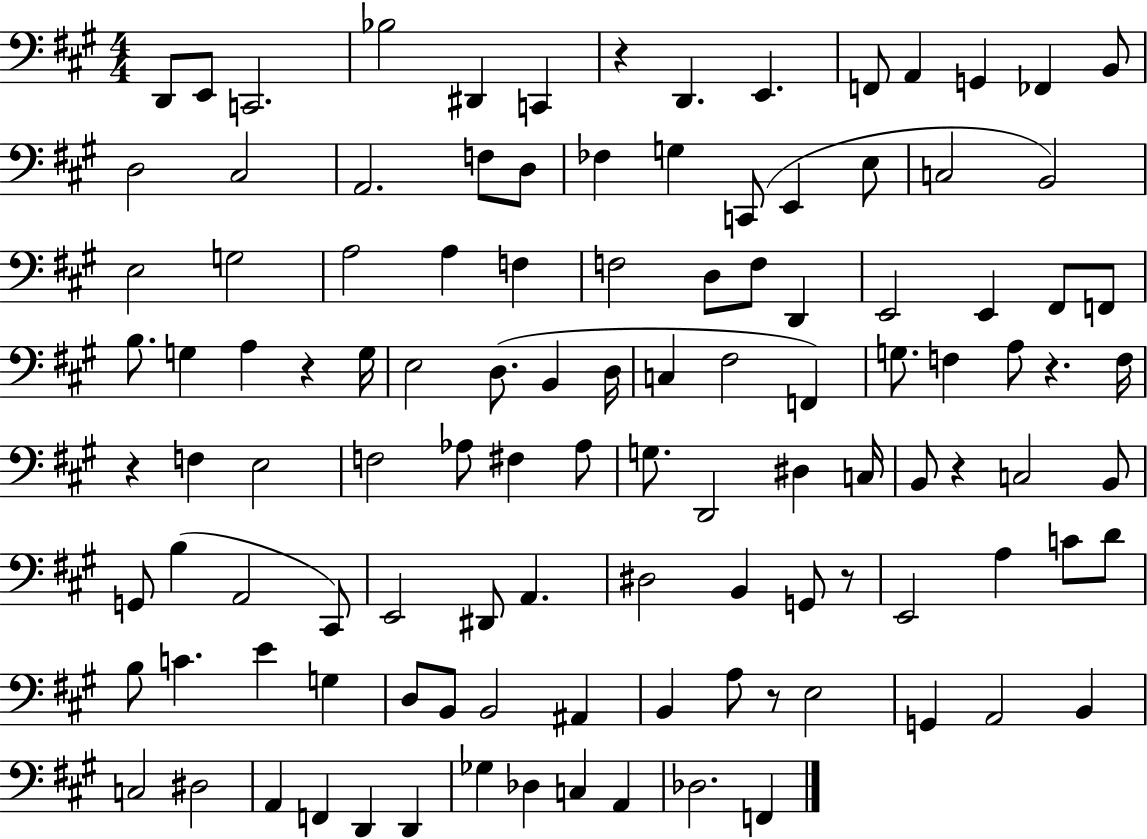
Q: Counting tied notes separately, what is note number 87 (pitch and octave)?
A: B2